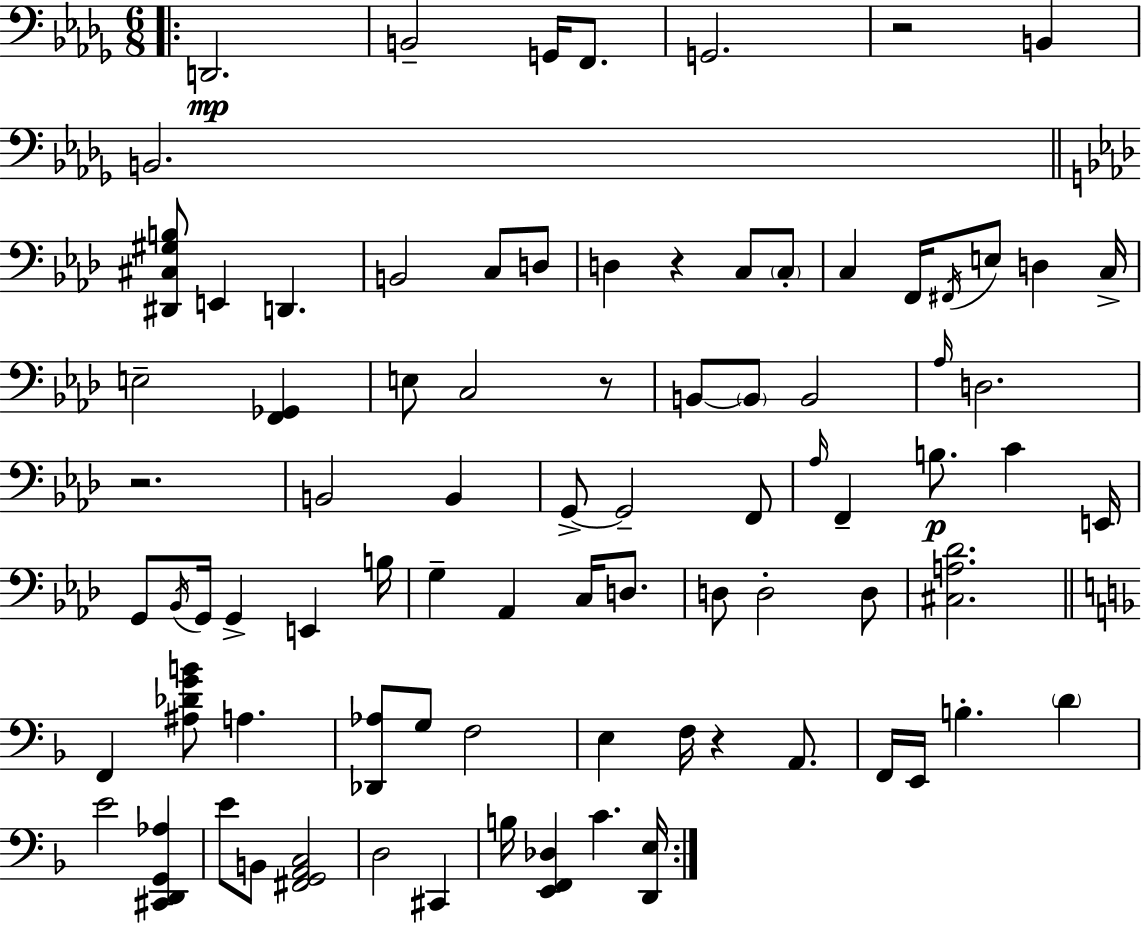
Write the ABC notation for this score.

X:1
T:
M:6/8
L:1/8
K:Bbm clef=bass
|: !mp!=D,,6 | !tenuto!=B,,4 =G,,/2 F,,3/2 | =G,,6 | z4 =B,,2 |
=B,,6 ||
K:Ab clef=bass
[^D,,^C,^G,=B,] =E,,2 =D,,3 | =B,,4 C, =D, | =D,2 z2 C, .C, | C,2 F,,/2 {/^F,,/2} =E, =D,2 !accent!C,/2 |
!tenuto!=E,4 [F,,_G,,]2 | =E, C,4 z | =B,,- =B,, =B,,4 | {A,/2} =D,6 |
z6 | =B,,4 =B,,2 | !accent!G,,- !tenuto!G,,4 F,, | {A,/2} !tenuto!F,,2 !p!=B,3/2 C2 =E,,/2 |
G,, {/B,,/2} G,,/2 !accent!G,,2 =E,,2 =B,/2 | !tenuto!G,2 A,,2 C,/2 =D,3/2 | =D, .=D,4 =D, | [^C,=A,D]6 ||
K:F clef=bass
F,,2 [^A,_DG=B] =A,3 | [_D,,_A,] G, F,4 | E,2 F,/2 z2 A,,3/2 | F,,/2 E,,/2 .=B,3 D2 |
E4 [^C,,D,,G,,_A,]2 | E =B,, [^F,,G,,A,,C,]4 | D,4 ^C,,2 | =B,/2 [E,,F,,_D,]2 C3 [=D,,E,]/2 :|